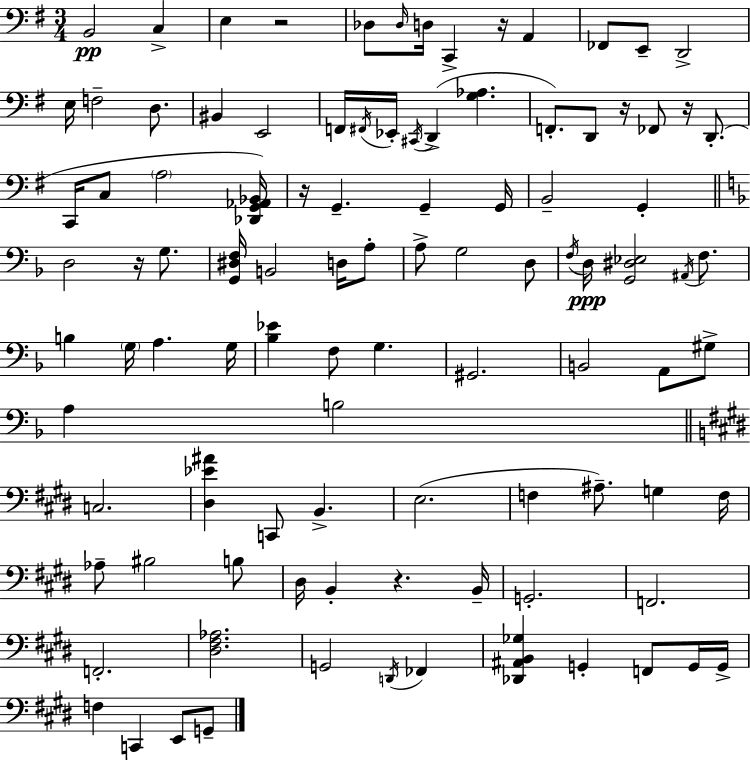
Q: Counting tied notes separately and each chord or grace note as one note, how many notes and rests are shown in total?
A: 100